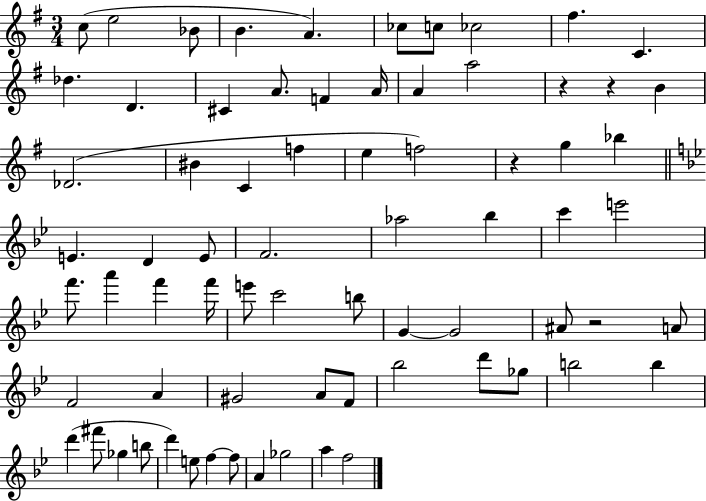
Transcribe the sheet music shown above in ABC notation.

X:1
T:
M:3/4
L:1/8
K:G
(c e4 _B | B3 A3) | _c =c _c4 | f3 C3 |
_d3 =D3 | ^C2 A3/2 =F2 A/2 | A2 a4 | z2 z2 B2 |
(_D6 | ^B2 C2 =f2 | e2 =f4) | z2 g2 _b2 ||
K:Bb
=E3 D2 =E | F6 | _a4 b2 | c'2 =e'4 |
f'3/2 a'2 f'2 f'/2 | =e' c'4 =b | G2- G4 | ^A z4 =A |
F4 A2 | ^G4 A F | b4 d' _g | =b4 =b2 |
(d'2 ^f' _g2 =b | d'2) =e f2- f | A2 _g4 | a2 f4 |]